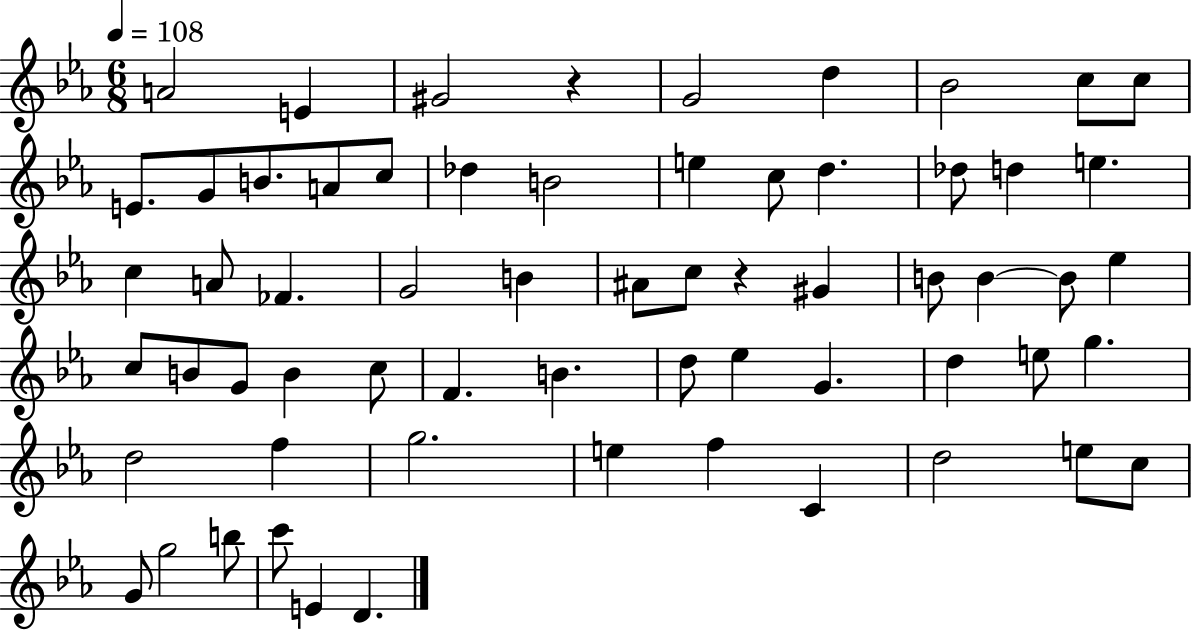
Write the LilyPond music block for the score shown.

{
  \clef treble
  \numericTimeSignature
  \time 6/8
  \key ees \major
  \tempo 4 = 108
  a'2 e'4 | gis'2 r4 | g'2 d''4 | bes'2 c''8 c''8 | \break e'8. g'8 b'8. a'8 c''8 | des''4 b'2 | e''4 c''8 d''4. | des''8 d''4 e''4. | \break c''4 a'8 fes'4. | g'2 b'4 | ais'8 c''8 r4 gis'4 | b'8 b'4~ b'8 ees''4 | \break c''8 b'8 g'8 b'4 c''8 | f'4. b'4. | d''8 ees''4 g'4. | d''4 e''8 g''4. | \break d''2 f''4 | g''2. | e''4 f''4 c'4 | d''2 e''8 c''8 | \break g'8 g''2 b''8 | c'''8 e'4 d'4. | \bar "|."
}